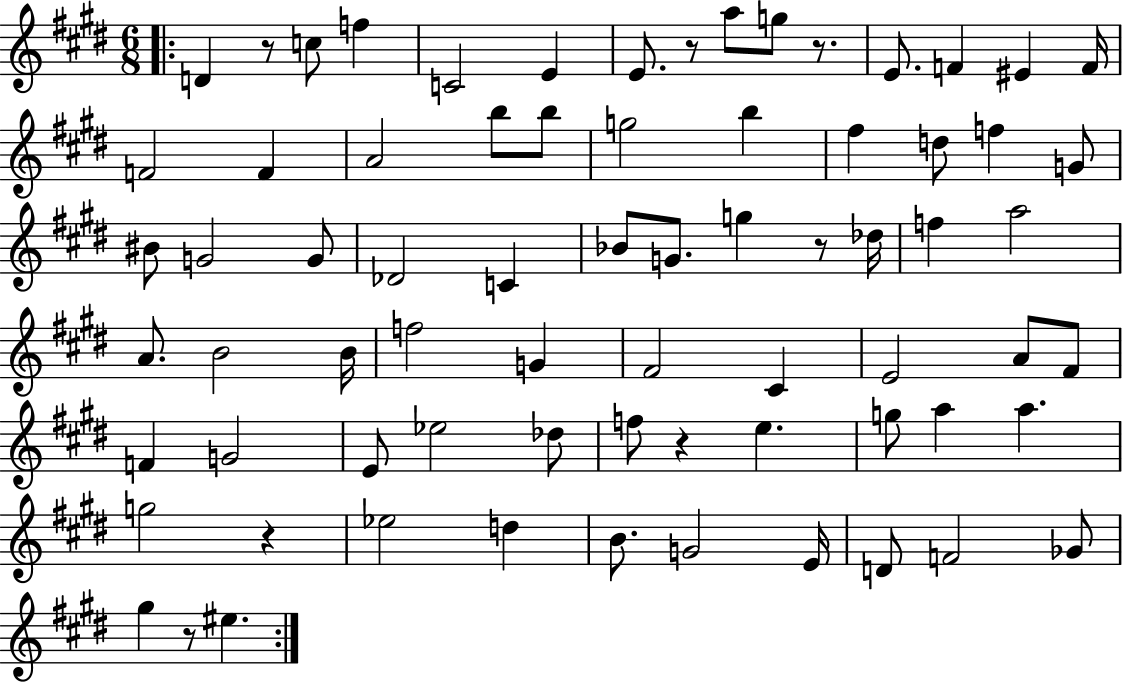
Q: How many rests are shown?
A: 7